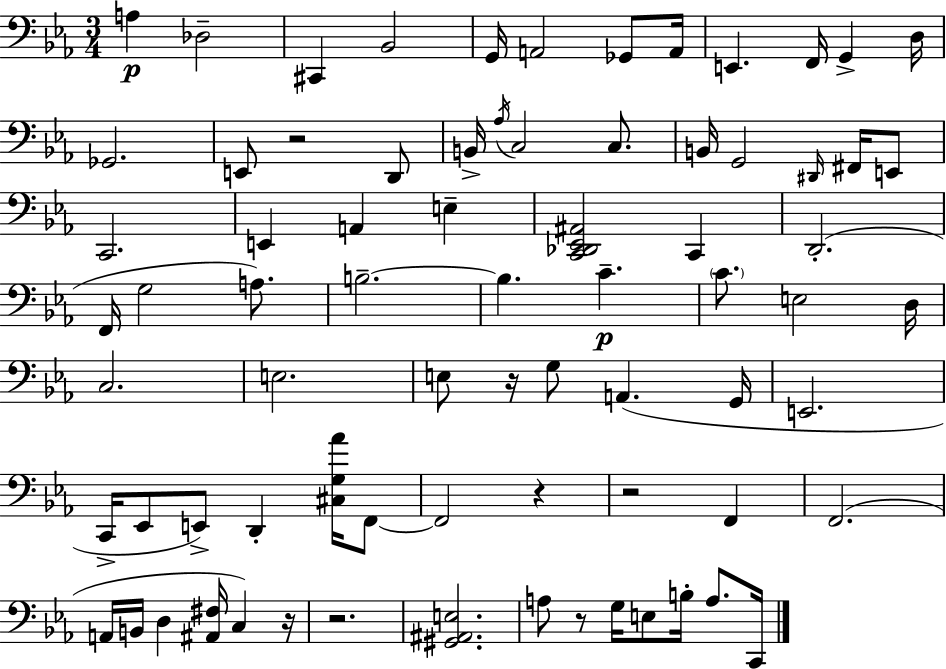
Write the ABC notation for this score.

X:1
T:
M:3/4
L:1/8
K:Eb clef=bass
!p!=A,2 !tenuto!_D,4 | ^C,,2 B,,4 | G,,/2 =A,,4 _G,, =A,,/2 | =E,,3 F,,/2 !accent!G,,2 D,/2 |
_G,,6 | =E,, z4 D,, | !accent!=B,,/2 {/A,/2} C,4 C,3/2 | =B,,/2 G,,4 {^D,,/2} ^F,,/2 =E,, |
C,,6 | =E,,2 =A,,2 !tenuto!=E,2 | [C,,_D,,E,,^A,,]4 C,,2 | (.D,,6 |
F,,/2 G,4 =A,3/2) | !tenuto!=B,6- | =B,3 !p!!tenuto!C3 | C3/2 =E,4 D,/2 |
C,6 | =E,6 | =E, z/2 G, (=A,,3 G,,/2 | =E,,6 |
!accent!C,,/2 E,, !accent!=E,,) .D,,2 [^C,G,A]/2 F,,- | F,,4 z2 | z4 F,,2 | (F,,6 |
=A,,/2 =B,,/2 D,2 [^A,,^F,]/2 C,2) z/2 | z6 | [^G,,^A,,=E,]6 | =A, z G,/2 =E, .=B,/2 =A,3/2 C,,/2 |]